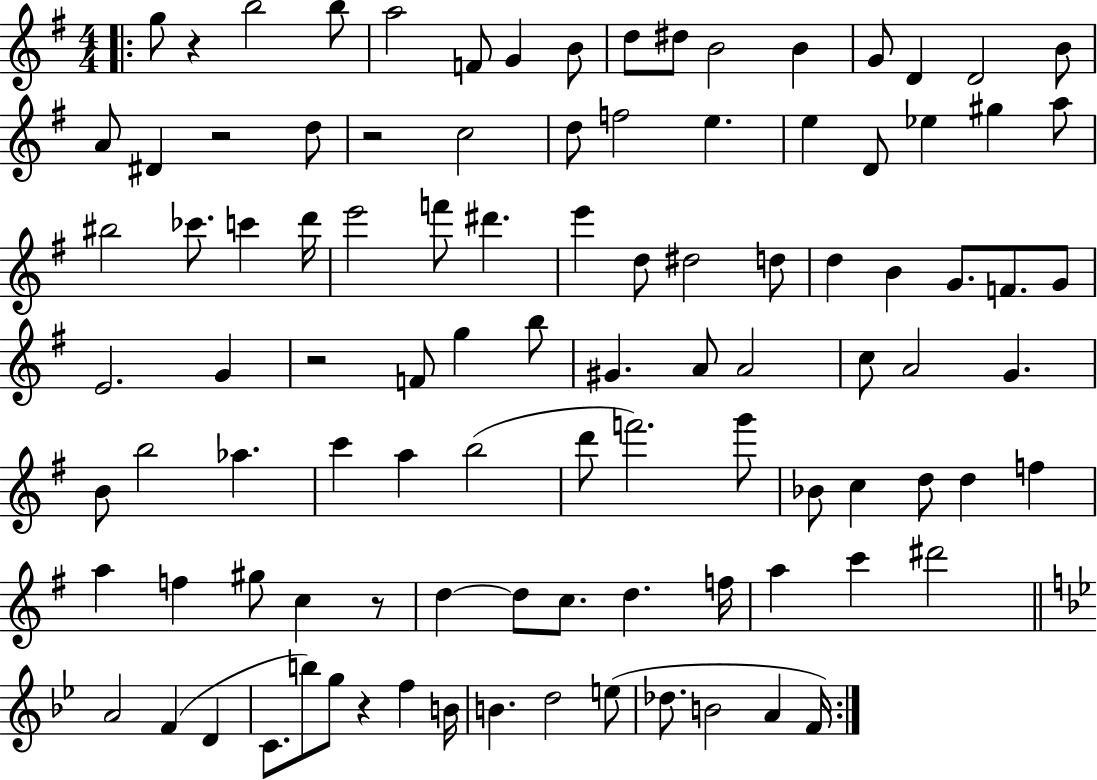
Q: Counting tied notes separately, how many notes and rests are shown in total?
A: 101